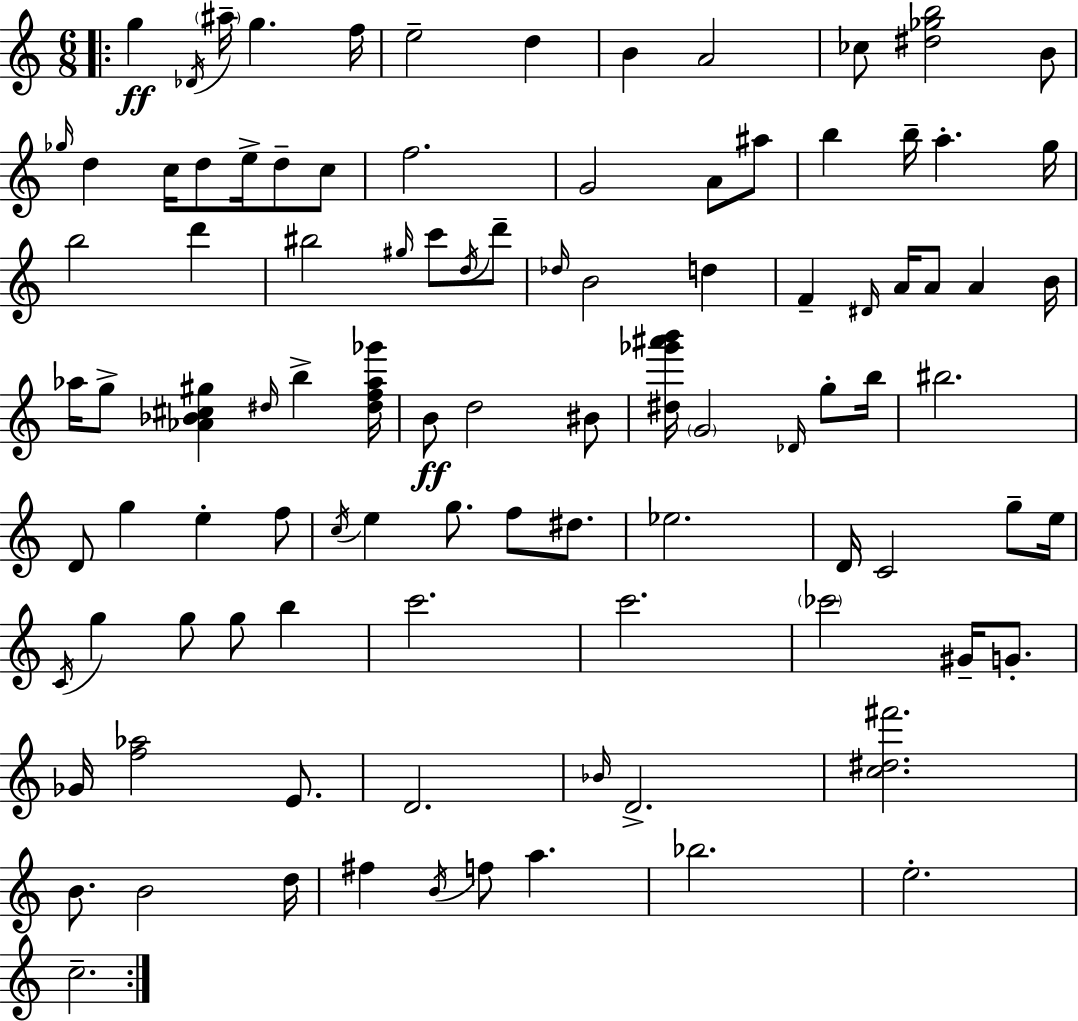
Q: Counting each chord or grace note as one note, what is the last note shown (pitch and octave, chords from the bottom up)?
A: C5